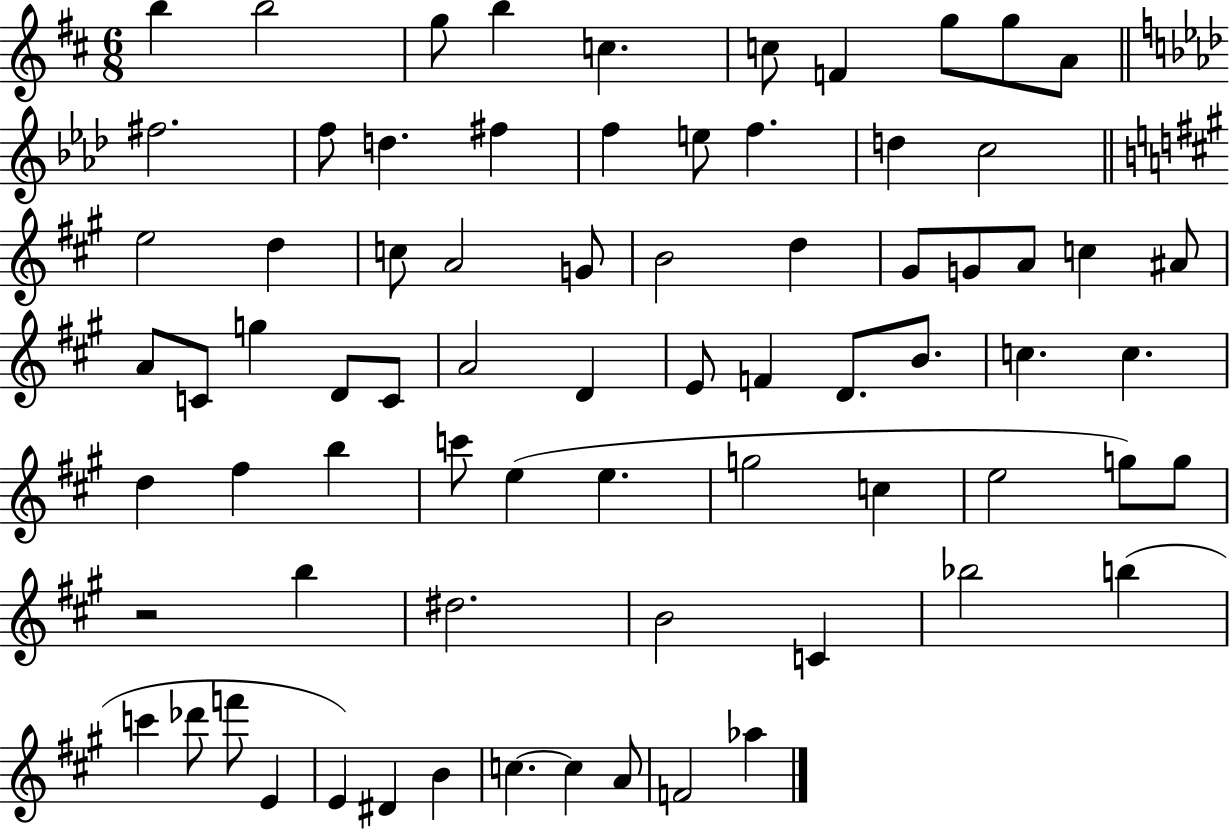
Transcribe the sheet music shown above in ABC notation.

X:1
T:
M:6/8
L:1/8
K:D
b2 b4 | g b2 =c3 | =c =F2 g g A ||
K:Ab
^f6 | f =d3 ^f2 | f2 =e f3 | =d2 c4 ||
K:A
e4 d2 | =c A4 =G | B4 d2 | G =G A =c2 ^A |
A =C =g2 D =C | A4 D2 | E =F2 D3/2 B3/2 | =c3 =c3 |
d2 f2 b2 | =c' (e2 e3 | =g4 =c2 | e4 =g) =g |
z4 b2 | ^d6 | B4 =C2 | _b4 (=b2 |
=c'2 _d' =f' E2 | E2) ^D2 B2 | =c3- =c2 A | =F4 _a2 |]